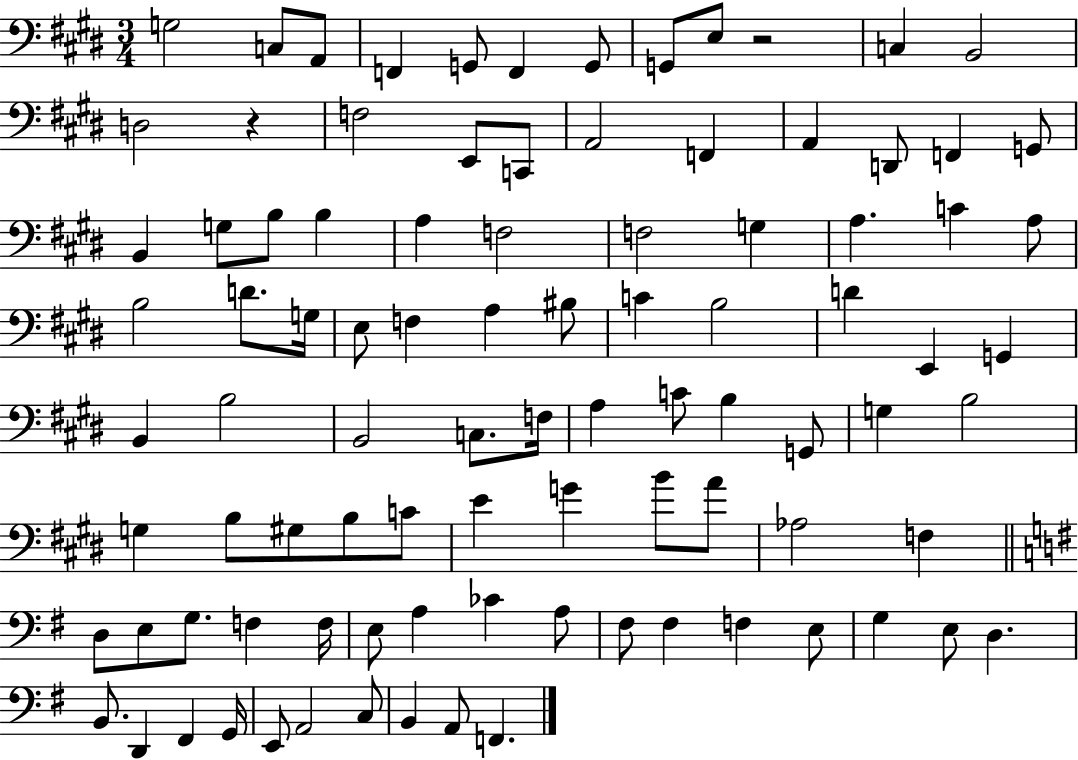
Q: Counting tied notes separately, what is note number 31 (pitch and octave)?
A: C4